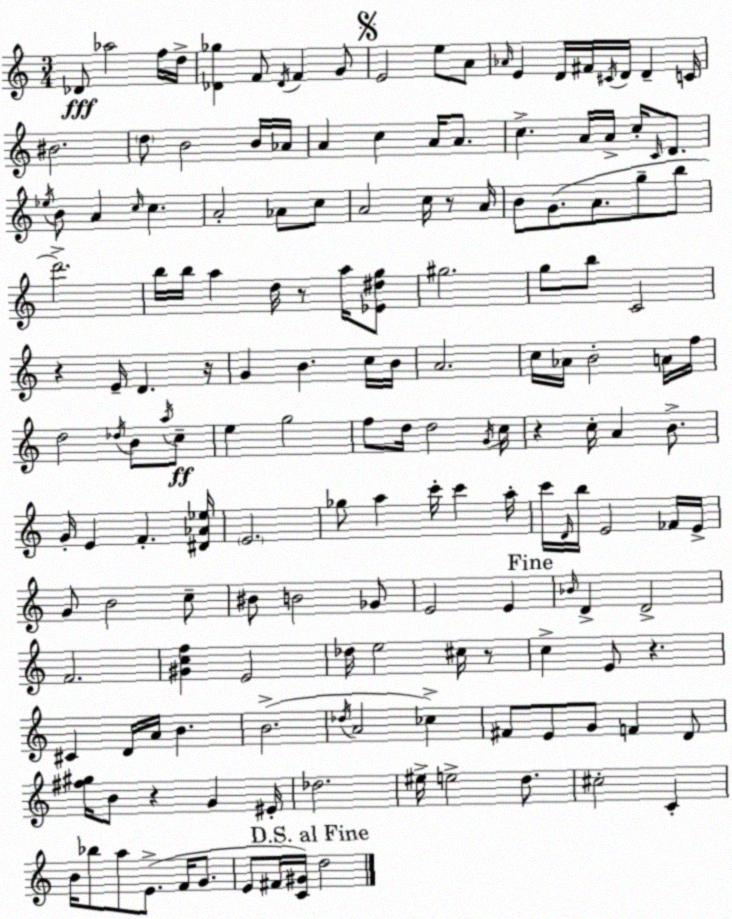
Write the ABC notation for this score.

X:1
T:
M:3/4
L:1/8
K:Am
!fff!_D _a4 f/2 !accent!=d/2 | [_D_g]2 F {/_D/2} F2 =G !segno!| E4 e A | {_A/2} E2 D/2 ^F/2 {/^C/2} D/2 !tenuto!D2 =C/2 |
^B6 | d B4 B/2 _A/2 | A2 c2 A/2 A3/2 | !accent!c3 A/2 !accent!A/2 .c/2 {C/2} D3/2 |
{/_e/2} B A2 {c/2} c3 | .A4 _A c | A4 c/2 z A/2 | B (G3/2 A3/2 !tenuto!g b |
!accent!d'6) | b/2 b/2 a2 d/2 z a/2 [_E^dg] | ^g6 | g b C4 |
z2 !tenuto!E/2 D3 z/2 | G2 B3 c/2 B/2 | A6 | c/2 _A/2 .B4 =A/2 f/2 |
d4 {/_d/2} B {/a/2} !ff!!tenuto!c | e2 g4 | f d/2 d4 {/G/2} c/2 | z2 .c/2 A2 !accent!B3/2 |
.G/2 E2 .F3 [^D_A_e]/2 | E6 | _g a2 .c'/2 c'2 .a/2 | c'/2 {D/2} b/2 E4 _F/2 !accent!E/2 |
G B4 !tenuto!c | ^B =B4 _G | E4 E2 "^Fine"| {_B/2} !accent!D2 !accent!D4 |
F6 | [^Gcf]2 E4 | _d/2 e4 ^c/2 z | !accent!c2 E z3 |
^C2 D/2 A/2 B3 | (!accent!B6 | {/_d/2} A4 !accent!_c2) | ^F E G =F2 D |
[^f^g]/2 B z2 =G2 .^E/2 | _d6 | !accent!^e/2 !accent!=e4 d3/2 | .^c4 .=C2 |
B/2 _b a (!accent!E3/2 F/2 G3/2 | E ^F/2 [C^G]/2) d4 "^D.S. al Fine"|]